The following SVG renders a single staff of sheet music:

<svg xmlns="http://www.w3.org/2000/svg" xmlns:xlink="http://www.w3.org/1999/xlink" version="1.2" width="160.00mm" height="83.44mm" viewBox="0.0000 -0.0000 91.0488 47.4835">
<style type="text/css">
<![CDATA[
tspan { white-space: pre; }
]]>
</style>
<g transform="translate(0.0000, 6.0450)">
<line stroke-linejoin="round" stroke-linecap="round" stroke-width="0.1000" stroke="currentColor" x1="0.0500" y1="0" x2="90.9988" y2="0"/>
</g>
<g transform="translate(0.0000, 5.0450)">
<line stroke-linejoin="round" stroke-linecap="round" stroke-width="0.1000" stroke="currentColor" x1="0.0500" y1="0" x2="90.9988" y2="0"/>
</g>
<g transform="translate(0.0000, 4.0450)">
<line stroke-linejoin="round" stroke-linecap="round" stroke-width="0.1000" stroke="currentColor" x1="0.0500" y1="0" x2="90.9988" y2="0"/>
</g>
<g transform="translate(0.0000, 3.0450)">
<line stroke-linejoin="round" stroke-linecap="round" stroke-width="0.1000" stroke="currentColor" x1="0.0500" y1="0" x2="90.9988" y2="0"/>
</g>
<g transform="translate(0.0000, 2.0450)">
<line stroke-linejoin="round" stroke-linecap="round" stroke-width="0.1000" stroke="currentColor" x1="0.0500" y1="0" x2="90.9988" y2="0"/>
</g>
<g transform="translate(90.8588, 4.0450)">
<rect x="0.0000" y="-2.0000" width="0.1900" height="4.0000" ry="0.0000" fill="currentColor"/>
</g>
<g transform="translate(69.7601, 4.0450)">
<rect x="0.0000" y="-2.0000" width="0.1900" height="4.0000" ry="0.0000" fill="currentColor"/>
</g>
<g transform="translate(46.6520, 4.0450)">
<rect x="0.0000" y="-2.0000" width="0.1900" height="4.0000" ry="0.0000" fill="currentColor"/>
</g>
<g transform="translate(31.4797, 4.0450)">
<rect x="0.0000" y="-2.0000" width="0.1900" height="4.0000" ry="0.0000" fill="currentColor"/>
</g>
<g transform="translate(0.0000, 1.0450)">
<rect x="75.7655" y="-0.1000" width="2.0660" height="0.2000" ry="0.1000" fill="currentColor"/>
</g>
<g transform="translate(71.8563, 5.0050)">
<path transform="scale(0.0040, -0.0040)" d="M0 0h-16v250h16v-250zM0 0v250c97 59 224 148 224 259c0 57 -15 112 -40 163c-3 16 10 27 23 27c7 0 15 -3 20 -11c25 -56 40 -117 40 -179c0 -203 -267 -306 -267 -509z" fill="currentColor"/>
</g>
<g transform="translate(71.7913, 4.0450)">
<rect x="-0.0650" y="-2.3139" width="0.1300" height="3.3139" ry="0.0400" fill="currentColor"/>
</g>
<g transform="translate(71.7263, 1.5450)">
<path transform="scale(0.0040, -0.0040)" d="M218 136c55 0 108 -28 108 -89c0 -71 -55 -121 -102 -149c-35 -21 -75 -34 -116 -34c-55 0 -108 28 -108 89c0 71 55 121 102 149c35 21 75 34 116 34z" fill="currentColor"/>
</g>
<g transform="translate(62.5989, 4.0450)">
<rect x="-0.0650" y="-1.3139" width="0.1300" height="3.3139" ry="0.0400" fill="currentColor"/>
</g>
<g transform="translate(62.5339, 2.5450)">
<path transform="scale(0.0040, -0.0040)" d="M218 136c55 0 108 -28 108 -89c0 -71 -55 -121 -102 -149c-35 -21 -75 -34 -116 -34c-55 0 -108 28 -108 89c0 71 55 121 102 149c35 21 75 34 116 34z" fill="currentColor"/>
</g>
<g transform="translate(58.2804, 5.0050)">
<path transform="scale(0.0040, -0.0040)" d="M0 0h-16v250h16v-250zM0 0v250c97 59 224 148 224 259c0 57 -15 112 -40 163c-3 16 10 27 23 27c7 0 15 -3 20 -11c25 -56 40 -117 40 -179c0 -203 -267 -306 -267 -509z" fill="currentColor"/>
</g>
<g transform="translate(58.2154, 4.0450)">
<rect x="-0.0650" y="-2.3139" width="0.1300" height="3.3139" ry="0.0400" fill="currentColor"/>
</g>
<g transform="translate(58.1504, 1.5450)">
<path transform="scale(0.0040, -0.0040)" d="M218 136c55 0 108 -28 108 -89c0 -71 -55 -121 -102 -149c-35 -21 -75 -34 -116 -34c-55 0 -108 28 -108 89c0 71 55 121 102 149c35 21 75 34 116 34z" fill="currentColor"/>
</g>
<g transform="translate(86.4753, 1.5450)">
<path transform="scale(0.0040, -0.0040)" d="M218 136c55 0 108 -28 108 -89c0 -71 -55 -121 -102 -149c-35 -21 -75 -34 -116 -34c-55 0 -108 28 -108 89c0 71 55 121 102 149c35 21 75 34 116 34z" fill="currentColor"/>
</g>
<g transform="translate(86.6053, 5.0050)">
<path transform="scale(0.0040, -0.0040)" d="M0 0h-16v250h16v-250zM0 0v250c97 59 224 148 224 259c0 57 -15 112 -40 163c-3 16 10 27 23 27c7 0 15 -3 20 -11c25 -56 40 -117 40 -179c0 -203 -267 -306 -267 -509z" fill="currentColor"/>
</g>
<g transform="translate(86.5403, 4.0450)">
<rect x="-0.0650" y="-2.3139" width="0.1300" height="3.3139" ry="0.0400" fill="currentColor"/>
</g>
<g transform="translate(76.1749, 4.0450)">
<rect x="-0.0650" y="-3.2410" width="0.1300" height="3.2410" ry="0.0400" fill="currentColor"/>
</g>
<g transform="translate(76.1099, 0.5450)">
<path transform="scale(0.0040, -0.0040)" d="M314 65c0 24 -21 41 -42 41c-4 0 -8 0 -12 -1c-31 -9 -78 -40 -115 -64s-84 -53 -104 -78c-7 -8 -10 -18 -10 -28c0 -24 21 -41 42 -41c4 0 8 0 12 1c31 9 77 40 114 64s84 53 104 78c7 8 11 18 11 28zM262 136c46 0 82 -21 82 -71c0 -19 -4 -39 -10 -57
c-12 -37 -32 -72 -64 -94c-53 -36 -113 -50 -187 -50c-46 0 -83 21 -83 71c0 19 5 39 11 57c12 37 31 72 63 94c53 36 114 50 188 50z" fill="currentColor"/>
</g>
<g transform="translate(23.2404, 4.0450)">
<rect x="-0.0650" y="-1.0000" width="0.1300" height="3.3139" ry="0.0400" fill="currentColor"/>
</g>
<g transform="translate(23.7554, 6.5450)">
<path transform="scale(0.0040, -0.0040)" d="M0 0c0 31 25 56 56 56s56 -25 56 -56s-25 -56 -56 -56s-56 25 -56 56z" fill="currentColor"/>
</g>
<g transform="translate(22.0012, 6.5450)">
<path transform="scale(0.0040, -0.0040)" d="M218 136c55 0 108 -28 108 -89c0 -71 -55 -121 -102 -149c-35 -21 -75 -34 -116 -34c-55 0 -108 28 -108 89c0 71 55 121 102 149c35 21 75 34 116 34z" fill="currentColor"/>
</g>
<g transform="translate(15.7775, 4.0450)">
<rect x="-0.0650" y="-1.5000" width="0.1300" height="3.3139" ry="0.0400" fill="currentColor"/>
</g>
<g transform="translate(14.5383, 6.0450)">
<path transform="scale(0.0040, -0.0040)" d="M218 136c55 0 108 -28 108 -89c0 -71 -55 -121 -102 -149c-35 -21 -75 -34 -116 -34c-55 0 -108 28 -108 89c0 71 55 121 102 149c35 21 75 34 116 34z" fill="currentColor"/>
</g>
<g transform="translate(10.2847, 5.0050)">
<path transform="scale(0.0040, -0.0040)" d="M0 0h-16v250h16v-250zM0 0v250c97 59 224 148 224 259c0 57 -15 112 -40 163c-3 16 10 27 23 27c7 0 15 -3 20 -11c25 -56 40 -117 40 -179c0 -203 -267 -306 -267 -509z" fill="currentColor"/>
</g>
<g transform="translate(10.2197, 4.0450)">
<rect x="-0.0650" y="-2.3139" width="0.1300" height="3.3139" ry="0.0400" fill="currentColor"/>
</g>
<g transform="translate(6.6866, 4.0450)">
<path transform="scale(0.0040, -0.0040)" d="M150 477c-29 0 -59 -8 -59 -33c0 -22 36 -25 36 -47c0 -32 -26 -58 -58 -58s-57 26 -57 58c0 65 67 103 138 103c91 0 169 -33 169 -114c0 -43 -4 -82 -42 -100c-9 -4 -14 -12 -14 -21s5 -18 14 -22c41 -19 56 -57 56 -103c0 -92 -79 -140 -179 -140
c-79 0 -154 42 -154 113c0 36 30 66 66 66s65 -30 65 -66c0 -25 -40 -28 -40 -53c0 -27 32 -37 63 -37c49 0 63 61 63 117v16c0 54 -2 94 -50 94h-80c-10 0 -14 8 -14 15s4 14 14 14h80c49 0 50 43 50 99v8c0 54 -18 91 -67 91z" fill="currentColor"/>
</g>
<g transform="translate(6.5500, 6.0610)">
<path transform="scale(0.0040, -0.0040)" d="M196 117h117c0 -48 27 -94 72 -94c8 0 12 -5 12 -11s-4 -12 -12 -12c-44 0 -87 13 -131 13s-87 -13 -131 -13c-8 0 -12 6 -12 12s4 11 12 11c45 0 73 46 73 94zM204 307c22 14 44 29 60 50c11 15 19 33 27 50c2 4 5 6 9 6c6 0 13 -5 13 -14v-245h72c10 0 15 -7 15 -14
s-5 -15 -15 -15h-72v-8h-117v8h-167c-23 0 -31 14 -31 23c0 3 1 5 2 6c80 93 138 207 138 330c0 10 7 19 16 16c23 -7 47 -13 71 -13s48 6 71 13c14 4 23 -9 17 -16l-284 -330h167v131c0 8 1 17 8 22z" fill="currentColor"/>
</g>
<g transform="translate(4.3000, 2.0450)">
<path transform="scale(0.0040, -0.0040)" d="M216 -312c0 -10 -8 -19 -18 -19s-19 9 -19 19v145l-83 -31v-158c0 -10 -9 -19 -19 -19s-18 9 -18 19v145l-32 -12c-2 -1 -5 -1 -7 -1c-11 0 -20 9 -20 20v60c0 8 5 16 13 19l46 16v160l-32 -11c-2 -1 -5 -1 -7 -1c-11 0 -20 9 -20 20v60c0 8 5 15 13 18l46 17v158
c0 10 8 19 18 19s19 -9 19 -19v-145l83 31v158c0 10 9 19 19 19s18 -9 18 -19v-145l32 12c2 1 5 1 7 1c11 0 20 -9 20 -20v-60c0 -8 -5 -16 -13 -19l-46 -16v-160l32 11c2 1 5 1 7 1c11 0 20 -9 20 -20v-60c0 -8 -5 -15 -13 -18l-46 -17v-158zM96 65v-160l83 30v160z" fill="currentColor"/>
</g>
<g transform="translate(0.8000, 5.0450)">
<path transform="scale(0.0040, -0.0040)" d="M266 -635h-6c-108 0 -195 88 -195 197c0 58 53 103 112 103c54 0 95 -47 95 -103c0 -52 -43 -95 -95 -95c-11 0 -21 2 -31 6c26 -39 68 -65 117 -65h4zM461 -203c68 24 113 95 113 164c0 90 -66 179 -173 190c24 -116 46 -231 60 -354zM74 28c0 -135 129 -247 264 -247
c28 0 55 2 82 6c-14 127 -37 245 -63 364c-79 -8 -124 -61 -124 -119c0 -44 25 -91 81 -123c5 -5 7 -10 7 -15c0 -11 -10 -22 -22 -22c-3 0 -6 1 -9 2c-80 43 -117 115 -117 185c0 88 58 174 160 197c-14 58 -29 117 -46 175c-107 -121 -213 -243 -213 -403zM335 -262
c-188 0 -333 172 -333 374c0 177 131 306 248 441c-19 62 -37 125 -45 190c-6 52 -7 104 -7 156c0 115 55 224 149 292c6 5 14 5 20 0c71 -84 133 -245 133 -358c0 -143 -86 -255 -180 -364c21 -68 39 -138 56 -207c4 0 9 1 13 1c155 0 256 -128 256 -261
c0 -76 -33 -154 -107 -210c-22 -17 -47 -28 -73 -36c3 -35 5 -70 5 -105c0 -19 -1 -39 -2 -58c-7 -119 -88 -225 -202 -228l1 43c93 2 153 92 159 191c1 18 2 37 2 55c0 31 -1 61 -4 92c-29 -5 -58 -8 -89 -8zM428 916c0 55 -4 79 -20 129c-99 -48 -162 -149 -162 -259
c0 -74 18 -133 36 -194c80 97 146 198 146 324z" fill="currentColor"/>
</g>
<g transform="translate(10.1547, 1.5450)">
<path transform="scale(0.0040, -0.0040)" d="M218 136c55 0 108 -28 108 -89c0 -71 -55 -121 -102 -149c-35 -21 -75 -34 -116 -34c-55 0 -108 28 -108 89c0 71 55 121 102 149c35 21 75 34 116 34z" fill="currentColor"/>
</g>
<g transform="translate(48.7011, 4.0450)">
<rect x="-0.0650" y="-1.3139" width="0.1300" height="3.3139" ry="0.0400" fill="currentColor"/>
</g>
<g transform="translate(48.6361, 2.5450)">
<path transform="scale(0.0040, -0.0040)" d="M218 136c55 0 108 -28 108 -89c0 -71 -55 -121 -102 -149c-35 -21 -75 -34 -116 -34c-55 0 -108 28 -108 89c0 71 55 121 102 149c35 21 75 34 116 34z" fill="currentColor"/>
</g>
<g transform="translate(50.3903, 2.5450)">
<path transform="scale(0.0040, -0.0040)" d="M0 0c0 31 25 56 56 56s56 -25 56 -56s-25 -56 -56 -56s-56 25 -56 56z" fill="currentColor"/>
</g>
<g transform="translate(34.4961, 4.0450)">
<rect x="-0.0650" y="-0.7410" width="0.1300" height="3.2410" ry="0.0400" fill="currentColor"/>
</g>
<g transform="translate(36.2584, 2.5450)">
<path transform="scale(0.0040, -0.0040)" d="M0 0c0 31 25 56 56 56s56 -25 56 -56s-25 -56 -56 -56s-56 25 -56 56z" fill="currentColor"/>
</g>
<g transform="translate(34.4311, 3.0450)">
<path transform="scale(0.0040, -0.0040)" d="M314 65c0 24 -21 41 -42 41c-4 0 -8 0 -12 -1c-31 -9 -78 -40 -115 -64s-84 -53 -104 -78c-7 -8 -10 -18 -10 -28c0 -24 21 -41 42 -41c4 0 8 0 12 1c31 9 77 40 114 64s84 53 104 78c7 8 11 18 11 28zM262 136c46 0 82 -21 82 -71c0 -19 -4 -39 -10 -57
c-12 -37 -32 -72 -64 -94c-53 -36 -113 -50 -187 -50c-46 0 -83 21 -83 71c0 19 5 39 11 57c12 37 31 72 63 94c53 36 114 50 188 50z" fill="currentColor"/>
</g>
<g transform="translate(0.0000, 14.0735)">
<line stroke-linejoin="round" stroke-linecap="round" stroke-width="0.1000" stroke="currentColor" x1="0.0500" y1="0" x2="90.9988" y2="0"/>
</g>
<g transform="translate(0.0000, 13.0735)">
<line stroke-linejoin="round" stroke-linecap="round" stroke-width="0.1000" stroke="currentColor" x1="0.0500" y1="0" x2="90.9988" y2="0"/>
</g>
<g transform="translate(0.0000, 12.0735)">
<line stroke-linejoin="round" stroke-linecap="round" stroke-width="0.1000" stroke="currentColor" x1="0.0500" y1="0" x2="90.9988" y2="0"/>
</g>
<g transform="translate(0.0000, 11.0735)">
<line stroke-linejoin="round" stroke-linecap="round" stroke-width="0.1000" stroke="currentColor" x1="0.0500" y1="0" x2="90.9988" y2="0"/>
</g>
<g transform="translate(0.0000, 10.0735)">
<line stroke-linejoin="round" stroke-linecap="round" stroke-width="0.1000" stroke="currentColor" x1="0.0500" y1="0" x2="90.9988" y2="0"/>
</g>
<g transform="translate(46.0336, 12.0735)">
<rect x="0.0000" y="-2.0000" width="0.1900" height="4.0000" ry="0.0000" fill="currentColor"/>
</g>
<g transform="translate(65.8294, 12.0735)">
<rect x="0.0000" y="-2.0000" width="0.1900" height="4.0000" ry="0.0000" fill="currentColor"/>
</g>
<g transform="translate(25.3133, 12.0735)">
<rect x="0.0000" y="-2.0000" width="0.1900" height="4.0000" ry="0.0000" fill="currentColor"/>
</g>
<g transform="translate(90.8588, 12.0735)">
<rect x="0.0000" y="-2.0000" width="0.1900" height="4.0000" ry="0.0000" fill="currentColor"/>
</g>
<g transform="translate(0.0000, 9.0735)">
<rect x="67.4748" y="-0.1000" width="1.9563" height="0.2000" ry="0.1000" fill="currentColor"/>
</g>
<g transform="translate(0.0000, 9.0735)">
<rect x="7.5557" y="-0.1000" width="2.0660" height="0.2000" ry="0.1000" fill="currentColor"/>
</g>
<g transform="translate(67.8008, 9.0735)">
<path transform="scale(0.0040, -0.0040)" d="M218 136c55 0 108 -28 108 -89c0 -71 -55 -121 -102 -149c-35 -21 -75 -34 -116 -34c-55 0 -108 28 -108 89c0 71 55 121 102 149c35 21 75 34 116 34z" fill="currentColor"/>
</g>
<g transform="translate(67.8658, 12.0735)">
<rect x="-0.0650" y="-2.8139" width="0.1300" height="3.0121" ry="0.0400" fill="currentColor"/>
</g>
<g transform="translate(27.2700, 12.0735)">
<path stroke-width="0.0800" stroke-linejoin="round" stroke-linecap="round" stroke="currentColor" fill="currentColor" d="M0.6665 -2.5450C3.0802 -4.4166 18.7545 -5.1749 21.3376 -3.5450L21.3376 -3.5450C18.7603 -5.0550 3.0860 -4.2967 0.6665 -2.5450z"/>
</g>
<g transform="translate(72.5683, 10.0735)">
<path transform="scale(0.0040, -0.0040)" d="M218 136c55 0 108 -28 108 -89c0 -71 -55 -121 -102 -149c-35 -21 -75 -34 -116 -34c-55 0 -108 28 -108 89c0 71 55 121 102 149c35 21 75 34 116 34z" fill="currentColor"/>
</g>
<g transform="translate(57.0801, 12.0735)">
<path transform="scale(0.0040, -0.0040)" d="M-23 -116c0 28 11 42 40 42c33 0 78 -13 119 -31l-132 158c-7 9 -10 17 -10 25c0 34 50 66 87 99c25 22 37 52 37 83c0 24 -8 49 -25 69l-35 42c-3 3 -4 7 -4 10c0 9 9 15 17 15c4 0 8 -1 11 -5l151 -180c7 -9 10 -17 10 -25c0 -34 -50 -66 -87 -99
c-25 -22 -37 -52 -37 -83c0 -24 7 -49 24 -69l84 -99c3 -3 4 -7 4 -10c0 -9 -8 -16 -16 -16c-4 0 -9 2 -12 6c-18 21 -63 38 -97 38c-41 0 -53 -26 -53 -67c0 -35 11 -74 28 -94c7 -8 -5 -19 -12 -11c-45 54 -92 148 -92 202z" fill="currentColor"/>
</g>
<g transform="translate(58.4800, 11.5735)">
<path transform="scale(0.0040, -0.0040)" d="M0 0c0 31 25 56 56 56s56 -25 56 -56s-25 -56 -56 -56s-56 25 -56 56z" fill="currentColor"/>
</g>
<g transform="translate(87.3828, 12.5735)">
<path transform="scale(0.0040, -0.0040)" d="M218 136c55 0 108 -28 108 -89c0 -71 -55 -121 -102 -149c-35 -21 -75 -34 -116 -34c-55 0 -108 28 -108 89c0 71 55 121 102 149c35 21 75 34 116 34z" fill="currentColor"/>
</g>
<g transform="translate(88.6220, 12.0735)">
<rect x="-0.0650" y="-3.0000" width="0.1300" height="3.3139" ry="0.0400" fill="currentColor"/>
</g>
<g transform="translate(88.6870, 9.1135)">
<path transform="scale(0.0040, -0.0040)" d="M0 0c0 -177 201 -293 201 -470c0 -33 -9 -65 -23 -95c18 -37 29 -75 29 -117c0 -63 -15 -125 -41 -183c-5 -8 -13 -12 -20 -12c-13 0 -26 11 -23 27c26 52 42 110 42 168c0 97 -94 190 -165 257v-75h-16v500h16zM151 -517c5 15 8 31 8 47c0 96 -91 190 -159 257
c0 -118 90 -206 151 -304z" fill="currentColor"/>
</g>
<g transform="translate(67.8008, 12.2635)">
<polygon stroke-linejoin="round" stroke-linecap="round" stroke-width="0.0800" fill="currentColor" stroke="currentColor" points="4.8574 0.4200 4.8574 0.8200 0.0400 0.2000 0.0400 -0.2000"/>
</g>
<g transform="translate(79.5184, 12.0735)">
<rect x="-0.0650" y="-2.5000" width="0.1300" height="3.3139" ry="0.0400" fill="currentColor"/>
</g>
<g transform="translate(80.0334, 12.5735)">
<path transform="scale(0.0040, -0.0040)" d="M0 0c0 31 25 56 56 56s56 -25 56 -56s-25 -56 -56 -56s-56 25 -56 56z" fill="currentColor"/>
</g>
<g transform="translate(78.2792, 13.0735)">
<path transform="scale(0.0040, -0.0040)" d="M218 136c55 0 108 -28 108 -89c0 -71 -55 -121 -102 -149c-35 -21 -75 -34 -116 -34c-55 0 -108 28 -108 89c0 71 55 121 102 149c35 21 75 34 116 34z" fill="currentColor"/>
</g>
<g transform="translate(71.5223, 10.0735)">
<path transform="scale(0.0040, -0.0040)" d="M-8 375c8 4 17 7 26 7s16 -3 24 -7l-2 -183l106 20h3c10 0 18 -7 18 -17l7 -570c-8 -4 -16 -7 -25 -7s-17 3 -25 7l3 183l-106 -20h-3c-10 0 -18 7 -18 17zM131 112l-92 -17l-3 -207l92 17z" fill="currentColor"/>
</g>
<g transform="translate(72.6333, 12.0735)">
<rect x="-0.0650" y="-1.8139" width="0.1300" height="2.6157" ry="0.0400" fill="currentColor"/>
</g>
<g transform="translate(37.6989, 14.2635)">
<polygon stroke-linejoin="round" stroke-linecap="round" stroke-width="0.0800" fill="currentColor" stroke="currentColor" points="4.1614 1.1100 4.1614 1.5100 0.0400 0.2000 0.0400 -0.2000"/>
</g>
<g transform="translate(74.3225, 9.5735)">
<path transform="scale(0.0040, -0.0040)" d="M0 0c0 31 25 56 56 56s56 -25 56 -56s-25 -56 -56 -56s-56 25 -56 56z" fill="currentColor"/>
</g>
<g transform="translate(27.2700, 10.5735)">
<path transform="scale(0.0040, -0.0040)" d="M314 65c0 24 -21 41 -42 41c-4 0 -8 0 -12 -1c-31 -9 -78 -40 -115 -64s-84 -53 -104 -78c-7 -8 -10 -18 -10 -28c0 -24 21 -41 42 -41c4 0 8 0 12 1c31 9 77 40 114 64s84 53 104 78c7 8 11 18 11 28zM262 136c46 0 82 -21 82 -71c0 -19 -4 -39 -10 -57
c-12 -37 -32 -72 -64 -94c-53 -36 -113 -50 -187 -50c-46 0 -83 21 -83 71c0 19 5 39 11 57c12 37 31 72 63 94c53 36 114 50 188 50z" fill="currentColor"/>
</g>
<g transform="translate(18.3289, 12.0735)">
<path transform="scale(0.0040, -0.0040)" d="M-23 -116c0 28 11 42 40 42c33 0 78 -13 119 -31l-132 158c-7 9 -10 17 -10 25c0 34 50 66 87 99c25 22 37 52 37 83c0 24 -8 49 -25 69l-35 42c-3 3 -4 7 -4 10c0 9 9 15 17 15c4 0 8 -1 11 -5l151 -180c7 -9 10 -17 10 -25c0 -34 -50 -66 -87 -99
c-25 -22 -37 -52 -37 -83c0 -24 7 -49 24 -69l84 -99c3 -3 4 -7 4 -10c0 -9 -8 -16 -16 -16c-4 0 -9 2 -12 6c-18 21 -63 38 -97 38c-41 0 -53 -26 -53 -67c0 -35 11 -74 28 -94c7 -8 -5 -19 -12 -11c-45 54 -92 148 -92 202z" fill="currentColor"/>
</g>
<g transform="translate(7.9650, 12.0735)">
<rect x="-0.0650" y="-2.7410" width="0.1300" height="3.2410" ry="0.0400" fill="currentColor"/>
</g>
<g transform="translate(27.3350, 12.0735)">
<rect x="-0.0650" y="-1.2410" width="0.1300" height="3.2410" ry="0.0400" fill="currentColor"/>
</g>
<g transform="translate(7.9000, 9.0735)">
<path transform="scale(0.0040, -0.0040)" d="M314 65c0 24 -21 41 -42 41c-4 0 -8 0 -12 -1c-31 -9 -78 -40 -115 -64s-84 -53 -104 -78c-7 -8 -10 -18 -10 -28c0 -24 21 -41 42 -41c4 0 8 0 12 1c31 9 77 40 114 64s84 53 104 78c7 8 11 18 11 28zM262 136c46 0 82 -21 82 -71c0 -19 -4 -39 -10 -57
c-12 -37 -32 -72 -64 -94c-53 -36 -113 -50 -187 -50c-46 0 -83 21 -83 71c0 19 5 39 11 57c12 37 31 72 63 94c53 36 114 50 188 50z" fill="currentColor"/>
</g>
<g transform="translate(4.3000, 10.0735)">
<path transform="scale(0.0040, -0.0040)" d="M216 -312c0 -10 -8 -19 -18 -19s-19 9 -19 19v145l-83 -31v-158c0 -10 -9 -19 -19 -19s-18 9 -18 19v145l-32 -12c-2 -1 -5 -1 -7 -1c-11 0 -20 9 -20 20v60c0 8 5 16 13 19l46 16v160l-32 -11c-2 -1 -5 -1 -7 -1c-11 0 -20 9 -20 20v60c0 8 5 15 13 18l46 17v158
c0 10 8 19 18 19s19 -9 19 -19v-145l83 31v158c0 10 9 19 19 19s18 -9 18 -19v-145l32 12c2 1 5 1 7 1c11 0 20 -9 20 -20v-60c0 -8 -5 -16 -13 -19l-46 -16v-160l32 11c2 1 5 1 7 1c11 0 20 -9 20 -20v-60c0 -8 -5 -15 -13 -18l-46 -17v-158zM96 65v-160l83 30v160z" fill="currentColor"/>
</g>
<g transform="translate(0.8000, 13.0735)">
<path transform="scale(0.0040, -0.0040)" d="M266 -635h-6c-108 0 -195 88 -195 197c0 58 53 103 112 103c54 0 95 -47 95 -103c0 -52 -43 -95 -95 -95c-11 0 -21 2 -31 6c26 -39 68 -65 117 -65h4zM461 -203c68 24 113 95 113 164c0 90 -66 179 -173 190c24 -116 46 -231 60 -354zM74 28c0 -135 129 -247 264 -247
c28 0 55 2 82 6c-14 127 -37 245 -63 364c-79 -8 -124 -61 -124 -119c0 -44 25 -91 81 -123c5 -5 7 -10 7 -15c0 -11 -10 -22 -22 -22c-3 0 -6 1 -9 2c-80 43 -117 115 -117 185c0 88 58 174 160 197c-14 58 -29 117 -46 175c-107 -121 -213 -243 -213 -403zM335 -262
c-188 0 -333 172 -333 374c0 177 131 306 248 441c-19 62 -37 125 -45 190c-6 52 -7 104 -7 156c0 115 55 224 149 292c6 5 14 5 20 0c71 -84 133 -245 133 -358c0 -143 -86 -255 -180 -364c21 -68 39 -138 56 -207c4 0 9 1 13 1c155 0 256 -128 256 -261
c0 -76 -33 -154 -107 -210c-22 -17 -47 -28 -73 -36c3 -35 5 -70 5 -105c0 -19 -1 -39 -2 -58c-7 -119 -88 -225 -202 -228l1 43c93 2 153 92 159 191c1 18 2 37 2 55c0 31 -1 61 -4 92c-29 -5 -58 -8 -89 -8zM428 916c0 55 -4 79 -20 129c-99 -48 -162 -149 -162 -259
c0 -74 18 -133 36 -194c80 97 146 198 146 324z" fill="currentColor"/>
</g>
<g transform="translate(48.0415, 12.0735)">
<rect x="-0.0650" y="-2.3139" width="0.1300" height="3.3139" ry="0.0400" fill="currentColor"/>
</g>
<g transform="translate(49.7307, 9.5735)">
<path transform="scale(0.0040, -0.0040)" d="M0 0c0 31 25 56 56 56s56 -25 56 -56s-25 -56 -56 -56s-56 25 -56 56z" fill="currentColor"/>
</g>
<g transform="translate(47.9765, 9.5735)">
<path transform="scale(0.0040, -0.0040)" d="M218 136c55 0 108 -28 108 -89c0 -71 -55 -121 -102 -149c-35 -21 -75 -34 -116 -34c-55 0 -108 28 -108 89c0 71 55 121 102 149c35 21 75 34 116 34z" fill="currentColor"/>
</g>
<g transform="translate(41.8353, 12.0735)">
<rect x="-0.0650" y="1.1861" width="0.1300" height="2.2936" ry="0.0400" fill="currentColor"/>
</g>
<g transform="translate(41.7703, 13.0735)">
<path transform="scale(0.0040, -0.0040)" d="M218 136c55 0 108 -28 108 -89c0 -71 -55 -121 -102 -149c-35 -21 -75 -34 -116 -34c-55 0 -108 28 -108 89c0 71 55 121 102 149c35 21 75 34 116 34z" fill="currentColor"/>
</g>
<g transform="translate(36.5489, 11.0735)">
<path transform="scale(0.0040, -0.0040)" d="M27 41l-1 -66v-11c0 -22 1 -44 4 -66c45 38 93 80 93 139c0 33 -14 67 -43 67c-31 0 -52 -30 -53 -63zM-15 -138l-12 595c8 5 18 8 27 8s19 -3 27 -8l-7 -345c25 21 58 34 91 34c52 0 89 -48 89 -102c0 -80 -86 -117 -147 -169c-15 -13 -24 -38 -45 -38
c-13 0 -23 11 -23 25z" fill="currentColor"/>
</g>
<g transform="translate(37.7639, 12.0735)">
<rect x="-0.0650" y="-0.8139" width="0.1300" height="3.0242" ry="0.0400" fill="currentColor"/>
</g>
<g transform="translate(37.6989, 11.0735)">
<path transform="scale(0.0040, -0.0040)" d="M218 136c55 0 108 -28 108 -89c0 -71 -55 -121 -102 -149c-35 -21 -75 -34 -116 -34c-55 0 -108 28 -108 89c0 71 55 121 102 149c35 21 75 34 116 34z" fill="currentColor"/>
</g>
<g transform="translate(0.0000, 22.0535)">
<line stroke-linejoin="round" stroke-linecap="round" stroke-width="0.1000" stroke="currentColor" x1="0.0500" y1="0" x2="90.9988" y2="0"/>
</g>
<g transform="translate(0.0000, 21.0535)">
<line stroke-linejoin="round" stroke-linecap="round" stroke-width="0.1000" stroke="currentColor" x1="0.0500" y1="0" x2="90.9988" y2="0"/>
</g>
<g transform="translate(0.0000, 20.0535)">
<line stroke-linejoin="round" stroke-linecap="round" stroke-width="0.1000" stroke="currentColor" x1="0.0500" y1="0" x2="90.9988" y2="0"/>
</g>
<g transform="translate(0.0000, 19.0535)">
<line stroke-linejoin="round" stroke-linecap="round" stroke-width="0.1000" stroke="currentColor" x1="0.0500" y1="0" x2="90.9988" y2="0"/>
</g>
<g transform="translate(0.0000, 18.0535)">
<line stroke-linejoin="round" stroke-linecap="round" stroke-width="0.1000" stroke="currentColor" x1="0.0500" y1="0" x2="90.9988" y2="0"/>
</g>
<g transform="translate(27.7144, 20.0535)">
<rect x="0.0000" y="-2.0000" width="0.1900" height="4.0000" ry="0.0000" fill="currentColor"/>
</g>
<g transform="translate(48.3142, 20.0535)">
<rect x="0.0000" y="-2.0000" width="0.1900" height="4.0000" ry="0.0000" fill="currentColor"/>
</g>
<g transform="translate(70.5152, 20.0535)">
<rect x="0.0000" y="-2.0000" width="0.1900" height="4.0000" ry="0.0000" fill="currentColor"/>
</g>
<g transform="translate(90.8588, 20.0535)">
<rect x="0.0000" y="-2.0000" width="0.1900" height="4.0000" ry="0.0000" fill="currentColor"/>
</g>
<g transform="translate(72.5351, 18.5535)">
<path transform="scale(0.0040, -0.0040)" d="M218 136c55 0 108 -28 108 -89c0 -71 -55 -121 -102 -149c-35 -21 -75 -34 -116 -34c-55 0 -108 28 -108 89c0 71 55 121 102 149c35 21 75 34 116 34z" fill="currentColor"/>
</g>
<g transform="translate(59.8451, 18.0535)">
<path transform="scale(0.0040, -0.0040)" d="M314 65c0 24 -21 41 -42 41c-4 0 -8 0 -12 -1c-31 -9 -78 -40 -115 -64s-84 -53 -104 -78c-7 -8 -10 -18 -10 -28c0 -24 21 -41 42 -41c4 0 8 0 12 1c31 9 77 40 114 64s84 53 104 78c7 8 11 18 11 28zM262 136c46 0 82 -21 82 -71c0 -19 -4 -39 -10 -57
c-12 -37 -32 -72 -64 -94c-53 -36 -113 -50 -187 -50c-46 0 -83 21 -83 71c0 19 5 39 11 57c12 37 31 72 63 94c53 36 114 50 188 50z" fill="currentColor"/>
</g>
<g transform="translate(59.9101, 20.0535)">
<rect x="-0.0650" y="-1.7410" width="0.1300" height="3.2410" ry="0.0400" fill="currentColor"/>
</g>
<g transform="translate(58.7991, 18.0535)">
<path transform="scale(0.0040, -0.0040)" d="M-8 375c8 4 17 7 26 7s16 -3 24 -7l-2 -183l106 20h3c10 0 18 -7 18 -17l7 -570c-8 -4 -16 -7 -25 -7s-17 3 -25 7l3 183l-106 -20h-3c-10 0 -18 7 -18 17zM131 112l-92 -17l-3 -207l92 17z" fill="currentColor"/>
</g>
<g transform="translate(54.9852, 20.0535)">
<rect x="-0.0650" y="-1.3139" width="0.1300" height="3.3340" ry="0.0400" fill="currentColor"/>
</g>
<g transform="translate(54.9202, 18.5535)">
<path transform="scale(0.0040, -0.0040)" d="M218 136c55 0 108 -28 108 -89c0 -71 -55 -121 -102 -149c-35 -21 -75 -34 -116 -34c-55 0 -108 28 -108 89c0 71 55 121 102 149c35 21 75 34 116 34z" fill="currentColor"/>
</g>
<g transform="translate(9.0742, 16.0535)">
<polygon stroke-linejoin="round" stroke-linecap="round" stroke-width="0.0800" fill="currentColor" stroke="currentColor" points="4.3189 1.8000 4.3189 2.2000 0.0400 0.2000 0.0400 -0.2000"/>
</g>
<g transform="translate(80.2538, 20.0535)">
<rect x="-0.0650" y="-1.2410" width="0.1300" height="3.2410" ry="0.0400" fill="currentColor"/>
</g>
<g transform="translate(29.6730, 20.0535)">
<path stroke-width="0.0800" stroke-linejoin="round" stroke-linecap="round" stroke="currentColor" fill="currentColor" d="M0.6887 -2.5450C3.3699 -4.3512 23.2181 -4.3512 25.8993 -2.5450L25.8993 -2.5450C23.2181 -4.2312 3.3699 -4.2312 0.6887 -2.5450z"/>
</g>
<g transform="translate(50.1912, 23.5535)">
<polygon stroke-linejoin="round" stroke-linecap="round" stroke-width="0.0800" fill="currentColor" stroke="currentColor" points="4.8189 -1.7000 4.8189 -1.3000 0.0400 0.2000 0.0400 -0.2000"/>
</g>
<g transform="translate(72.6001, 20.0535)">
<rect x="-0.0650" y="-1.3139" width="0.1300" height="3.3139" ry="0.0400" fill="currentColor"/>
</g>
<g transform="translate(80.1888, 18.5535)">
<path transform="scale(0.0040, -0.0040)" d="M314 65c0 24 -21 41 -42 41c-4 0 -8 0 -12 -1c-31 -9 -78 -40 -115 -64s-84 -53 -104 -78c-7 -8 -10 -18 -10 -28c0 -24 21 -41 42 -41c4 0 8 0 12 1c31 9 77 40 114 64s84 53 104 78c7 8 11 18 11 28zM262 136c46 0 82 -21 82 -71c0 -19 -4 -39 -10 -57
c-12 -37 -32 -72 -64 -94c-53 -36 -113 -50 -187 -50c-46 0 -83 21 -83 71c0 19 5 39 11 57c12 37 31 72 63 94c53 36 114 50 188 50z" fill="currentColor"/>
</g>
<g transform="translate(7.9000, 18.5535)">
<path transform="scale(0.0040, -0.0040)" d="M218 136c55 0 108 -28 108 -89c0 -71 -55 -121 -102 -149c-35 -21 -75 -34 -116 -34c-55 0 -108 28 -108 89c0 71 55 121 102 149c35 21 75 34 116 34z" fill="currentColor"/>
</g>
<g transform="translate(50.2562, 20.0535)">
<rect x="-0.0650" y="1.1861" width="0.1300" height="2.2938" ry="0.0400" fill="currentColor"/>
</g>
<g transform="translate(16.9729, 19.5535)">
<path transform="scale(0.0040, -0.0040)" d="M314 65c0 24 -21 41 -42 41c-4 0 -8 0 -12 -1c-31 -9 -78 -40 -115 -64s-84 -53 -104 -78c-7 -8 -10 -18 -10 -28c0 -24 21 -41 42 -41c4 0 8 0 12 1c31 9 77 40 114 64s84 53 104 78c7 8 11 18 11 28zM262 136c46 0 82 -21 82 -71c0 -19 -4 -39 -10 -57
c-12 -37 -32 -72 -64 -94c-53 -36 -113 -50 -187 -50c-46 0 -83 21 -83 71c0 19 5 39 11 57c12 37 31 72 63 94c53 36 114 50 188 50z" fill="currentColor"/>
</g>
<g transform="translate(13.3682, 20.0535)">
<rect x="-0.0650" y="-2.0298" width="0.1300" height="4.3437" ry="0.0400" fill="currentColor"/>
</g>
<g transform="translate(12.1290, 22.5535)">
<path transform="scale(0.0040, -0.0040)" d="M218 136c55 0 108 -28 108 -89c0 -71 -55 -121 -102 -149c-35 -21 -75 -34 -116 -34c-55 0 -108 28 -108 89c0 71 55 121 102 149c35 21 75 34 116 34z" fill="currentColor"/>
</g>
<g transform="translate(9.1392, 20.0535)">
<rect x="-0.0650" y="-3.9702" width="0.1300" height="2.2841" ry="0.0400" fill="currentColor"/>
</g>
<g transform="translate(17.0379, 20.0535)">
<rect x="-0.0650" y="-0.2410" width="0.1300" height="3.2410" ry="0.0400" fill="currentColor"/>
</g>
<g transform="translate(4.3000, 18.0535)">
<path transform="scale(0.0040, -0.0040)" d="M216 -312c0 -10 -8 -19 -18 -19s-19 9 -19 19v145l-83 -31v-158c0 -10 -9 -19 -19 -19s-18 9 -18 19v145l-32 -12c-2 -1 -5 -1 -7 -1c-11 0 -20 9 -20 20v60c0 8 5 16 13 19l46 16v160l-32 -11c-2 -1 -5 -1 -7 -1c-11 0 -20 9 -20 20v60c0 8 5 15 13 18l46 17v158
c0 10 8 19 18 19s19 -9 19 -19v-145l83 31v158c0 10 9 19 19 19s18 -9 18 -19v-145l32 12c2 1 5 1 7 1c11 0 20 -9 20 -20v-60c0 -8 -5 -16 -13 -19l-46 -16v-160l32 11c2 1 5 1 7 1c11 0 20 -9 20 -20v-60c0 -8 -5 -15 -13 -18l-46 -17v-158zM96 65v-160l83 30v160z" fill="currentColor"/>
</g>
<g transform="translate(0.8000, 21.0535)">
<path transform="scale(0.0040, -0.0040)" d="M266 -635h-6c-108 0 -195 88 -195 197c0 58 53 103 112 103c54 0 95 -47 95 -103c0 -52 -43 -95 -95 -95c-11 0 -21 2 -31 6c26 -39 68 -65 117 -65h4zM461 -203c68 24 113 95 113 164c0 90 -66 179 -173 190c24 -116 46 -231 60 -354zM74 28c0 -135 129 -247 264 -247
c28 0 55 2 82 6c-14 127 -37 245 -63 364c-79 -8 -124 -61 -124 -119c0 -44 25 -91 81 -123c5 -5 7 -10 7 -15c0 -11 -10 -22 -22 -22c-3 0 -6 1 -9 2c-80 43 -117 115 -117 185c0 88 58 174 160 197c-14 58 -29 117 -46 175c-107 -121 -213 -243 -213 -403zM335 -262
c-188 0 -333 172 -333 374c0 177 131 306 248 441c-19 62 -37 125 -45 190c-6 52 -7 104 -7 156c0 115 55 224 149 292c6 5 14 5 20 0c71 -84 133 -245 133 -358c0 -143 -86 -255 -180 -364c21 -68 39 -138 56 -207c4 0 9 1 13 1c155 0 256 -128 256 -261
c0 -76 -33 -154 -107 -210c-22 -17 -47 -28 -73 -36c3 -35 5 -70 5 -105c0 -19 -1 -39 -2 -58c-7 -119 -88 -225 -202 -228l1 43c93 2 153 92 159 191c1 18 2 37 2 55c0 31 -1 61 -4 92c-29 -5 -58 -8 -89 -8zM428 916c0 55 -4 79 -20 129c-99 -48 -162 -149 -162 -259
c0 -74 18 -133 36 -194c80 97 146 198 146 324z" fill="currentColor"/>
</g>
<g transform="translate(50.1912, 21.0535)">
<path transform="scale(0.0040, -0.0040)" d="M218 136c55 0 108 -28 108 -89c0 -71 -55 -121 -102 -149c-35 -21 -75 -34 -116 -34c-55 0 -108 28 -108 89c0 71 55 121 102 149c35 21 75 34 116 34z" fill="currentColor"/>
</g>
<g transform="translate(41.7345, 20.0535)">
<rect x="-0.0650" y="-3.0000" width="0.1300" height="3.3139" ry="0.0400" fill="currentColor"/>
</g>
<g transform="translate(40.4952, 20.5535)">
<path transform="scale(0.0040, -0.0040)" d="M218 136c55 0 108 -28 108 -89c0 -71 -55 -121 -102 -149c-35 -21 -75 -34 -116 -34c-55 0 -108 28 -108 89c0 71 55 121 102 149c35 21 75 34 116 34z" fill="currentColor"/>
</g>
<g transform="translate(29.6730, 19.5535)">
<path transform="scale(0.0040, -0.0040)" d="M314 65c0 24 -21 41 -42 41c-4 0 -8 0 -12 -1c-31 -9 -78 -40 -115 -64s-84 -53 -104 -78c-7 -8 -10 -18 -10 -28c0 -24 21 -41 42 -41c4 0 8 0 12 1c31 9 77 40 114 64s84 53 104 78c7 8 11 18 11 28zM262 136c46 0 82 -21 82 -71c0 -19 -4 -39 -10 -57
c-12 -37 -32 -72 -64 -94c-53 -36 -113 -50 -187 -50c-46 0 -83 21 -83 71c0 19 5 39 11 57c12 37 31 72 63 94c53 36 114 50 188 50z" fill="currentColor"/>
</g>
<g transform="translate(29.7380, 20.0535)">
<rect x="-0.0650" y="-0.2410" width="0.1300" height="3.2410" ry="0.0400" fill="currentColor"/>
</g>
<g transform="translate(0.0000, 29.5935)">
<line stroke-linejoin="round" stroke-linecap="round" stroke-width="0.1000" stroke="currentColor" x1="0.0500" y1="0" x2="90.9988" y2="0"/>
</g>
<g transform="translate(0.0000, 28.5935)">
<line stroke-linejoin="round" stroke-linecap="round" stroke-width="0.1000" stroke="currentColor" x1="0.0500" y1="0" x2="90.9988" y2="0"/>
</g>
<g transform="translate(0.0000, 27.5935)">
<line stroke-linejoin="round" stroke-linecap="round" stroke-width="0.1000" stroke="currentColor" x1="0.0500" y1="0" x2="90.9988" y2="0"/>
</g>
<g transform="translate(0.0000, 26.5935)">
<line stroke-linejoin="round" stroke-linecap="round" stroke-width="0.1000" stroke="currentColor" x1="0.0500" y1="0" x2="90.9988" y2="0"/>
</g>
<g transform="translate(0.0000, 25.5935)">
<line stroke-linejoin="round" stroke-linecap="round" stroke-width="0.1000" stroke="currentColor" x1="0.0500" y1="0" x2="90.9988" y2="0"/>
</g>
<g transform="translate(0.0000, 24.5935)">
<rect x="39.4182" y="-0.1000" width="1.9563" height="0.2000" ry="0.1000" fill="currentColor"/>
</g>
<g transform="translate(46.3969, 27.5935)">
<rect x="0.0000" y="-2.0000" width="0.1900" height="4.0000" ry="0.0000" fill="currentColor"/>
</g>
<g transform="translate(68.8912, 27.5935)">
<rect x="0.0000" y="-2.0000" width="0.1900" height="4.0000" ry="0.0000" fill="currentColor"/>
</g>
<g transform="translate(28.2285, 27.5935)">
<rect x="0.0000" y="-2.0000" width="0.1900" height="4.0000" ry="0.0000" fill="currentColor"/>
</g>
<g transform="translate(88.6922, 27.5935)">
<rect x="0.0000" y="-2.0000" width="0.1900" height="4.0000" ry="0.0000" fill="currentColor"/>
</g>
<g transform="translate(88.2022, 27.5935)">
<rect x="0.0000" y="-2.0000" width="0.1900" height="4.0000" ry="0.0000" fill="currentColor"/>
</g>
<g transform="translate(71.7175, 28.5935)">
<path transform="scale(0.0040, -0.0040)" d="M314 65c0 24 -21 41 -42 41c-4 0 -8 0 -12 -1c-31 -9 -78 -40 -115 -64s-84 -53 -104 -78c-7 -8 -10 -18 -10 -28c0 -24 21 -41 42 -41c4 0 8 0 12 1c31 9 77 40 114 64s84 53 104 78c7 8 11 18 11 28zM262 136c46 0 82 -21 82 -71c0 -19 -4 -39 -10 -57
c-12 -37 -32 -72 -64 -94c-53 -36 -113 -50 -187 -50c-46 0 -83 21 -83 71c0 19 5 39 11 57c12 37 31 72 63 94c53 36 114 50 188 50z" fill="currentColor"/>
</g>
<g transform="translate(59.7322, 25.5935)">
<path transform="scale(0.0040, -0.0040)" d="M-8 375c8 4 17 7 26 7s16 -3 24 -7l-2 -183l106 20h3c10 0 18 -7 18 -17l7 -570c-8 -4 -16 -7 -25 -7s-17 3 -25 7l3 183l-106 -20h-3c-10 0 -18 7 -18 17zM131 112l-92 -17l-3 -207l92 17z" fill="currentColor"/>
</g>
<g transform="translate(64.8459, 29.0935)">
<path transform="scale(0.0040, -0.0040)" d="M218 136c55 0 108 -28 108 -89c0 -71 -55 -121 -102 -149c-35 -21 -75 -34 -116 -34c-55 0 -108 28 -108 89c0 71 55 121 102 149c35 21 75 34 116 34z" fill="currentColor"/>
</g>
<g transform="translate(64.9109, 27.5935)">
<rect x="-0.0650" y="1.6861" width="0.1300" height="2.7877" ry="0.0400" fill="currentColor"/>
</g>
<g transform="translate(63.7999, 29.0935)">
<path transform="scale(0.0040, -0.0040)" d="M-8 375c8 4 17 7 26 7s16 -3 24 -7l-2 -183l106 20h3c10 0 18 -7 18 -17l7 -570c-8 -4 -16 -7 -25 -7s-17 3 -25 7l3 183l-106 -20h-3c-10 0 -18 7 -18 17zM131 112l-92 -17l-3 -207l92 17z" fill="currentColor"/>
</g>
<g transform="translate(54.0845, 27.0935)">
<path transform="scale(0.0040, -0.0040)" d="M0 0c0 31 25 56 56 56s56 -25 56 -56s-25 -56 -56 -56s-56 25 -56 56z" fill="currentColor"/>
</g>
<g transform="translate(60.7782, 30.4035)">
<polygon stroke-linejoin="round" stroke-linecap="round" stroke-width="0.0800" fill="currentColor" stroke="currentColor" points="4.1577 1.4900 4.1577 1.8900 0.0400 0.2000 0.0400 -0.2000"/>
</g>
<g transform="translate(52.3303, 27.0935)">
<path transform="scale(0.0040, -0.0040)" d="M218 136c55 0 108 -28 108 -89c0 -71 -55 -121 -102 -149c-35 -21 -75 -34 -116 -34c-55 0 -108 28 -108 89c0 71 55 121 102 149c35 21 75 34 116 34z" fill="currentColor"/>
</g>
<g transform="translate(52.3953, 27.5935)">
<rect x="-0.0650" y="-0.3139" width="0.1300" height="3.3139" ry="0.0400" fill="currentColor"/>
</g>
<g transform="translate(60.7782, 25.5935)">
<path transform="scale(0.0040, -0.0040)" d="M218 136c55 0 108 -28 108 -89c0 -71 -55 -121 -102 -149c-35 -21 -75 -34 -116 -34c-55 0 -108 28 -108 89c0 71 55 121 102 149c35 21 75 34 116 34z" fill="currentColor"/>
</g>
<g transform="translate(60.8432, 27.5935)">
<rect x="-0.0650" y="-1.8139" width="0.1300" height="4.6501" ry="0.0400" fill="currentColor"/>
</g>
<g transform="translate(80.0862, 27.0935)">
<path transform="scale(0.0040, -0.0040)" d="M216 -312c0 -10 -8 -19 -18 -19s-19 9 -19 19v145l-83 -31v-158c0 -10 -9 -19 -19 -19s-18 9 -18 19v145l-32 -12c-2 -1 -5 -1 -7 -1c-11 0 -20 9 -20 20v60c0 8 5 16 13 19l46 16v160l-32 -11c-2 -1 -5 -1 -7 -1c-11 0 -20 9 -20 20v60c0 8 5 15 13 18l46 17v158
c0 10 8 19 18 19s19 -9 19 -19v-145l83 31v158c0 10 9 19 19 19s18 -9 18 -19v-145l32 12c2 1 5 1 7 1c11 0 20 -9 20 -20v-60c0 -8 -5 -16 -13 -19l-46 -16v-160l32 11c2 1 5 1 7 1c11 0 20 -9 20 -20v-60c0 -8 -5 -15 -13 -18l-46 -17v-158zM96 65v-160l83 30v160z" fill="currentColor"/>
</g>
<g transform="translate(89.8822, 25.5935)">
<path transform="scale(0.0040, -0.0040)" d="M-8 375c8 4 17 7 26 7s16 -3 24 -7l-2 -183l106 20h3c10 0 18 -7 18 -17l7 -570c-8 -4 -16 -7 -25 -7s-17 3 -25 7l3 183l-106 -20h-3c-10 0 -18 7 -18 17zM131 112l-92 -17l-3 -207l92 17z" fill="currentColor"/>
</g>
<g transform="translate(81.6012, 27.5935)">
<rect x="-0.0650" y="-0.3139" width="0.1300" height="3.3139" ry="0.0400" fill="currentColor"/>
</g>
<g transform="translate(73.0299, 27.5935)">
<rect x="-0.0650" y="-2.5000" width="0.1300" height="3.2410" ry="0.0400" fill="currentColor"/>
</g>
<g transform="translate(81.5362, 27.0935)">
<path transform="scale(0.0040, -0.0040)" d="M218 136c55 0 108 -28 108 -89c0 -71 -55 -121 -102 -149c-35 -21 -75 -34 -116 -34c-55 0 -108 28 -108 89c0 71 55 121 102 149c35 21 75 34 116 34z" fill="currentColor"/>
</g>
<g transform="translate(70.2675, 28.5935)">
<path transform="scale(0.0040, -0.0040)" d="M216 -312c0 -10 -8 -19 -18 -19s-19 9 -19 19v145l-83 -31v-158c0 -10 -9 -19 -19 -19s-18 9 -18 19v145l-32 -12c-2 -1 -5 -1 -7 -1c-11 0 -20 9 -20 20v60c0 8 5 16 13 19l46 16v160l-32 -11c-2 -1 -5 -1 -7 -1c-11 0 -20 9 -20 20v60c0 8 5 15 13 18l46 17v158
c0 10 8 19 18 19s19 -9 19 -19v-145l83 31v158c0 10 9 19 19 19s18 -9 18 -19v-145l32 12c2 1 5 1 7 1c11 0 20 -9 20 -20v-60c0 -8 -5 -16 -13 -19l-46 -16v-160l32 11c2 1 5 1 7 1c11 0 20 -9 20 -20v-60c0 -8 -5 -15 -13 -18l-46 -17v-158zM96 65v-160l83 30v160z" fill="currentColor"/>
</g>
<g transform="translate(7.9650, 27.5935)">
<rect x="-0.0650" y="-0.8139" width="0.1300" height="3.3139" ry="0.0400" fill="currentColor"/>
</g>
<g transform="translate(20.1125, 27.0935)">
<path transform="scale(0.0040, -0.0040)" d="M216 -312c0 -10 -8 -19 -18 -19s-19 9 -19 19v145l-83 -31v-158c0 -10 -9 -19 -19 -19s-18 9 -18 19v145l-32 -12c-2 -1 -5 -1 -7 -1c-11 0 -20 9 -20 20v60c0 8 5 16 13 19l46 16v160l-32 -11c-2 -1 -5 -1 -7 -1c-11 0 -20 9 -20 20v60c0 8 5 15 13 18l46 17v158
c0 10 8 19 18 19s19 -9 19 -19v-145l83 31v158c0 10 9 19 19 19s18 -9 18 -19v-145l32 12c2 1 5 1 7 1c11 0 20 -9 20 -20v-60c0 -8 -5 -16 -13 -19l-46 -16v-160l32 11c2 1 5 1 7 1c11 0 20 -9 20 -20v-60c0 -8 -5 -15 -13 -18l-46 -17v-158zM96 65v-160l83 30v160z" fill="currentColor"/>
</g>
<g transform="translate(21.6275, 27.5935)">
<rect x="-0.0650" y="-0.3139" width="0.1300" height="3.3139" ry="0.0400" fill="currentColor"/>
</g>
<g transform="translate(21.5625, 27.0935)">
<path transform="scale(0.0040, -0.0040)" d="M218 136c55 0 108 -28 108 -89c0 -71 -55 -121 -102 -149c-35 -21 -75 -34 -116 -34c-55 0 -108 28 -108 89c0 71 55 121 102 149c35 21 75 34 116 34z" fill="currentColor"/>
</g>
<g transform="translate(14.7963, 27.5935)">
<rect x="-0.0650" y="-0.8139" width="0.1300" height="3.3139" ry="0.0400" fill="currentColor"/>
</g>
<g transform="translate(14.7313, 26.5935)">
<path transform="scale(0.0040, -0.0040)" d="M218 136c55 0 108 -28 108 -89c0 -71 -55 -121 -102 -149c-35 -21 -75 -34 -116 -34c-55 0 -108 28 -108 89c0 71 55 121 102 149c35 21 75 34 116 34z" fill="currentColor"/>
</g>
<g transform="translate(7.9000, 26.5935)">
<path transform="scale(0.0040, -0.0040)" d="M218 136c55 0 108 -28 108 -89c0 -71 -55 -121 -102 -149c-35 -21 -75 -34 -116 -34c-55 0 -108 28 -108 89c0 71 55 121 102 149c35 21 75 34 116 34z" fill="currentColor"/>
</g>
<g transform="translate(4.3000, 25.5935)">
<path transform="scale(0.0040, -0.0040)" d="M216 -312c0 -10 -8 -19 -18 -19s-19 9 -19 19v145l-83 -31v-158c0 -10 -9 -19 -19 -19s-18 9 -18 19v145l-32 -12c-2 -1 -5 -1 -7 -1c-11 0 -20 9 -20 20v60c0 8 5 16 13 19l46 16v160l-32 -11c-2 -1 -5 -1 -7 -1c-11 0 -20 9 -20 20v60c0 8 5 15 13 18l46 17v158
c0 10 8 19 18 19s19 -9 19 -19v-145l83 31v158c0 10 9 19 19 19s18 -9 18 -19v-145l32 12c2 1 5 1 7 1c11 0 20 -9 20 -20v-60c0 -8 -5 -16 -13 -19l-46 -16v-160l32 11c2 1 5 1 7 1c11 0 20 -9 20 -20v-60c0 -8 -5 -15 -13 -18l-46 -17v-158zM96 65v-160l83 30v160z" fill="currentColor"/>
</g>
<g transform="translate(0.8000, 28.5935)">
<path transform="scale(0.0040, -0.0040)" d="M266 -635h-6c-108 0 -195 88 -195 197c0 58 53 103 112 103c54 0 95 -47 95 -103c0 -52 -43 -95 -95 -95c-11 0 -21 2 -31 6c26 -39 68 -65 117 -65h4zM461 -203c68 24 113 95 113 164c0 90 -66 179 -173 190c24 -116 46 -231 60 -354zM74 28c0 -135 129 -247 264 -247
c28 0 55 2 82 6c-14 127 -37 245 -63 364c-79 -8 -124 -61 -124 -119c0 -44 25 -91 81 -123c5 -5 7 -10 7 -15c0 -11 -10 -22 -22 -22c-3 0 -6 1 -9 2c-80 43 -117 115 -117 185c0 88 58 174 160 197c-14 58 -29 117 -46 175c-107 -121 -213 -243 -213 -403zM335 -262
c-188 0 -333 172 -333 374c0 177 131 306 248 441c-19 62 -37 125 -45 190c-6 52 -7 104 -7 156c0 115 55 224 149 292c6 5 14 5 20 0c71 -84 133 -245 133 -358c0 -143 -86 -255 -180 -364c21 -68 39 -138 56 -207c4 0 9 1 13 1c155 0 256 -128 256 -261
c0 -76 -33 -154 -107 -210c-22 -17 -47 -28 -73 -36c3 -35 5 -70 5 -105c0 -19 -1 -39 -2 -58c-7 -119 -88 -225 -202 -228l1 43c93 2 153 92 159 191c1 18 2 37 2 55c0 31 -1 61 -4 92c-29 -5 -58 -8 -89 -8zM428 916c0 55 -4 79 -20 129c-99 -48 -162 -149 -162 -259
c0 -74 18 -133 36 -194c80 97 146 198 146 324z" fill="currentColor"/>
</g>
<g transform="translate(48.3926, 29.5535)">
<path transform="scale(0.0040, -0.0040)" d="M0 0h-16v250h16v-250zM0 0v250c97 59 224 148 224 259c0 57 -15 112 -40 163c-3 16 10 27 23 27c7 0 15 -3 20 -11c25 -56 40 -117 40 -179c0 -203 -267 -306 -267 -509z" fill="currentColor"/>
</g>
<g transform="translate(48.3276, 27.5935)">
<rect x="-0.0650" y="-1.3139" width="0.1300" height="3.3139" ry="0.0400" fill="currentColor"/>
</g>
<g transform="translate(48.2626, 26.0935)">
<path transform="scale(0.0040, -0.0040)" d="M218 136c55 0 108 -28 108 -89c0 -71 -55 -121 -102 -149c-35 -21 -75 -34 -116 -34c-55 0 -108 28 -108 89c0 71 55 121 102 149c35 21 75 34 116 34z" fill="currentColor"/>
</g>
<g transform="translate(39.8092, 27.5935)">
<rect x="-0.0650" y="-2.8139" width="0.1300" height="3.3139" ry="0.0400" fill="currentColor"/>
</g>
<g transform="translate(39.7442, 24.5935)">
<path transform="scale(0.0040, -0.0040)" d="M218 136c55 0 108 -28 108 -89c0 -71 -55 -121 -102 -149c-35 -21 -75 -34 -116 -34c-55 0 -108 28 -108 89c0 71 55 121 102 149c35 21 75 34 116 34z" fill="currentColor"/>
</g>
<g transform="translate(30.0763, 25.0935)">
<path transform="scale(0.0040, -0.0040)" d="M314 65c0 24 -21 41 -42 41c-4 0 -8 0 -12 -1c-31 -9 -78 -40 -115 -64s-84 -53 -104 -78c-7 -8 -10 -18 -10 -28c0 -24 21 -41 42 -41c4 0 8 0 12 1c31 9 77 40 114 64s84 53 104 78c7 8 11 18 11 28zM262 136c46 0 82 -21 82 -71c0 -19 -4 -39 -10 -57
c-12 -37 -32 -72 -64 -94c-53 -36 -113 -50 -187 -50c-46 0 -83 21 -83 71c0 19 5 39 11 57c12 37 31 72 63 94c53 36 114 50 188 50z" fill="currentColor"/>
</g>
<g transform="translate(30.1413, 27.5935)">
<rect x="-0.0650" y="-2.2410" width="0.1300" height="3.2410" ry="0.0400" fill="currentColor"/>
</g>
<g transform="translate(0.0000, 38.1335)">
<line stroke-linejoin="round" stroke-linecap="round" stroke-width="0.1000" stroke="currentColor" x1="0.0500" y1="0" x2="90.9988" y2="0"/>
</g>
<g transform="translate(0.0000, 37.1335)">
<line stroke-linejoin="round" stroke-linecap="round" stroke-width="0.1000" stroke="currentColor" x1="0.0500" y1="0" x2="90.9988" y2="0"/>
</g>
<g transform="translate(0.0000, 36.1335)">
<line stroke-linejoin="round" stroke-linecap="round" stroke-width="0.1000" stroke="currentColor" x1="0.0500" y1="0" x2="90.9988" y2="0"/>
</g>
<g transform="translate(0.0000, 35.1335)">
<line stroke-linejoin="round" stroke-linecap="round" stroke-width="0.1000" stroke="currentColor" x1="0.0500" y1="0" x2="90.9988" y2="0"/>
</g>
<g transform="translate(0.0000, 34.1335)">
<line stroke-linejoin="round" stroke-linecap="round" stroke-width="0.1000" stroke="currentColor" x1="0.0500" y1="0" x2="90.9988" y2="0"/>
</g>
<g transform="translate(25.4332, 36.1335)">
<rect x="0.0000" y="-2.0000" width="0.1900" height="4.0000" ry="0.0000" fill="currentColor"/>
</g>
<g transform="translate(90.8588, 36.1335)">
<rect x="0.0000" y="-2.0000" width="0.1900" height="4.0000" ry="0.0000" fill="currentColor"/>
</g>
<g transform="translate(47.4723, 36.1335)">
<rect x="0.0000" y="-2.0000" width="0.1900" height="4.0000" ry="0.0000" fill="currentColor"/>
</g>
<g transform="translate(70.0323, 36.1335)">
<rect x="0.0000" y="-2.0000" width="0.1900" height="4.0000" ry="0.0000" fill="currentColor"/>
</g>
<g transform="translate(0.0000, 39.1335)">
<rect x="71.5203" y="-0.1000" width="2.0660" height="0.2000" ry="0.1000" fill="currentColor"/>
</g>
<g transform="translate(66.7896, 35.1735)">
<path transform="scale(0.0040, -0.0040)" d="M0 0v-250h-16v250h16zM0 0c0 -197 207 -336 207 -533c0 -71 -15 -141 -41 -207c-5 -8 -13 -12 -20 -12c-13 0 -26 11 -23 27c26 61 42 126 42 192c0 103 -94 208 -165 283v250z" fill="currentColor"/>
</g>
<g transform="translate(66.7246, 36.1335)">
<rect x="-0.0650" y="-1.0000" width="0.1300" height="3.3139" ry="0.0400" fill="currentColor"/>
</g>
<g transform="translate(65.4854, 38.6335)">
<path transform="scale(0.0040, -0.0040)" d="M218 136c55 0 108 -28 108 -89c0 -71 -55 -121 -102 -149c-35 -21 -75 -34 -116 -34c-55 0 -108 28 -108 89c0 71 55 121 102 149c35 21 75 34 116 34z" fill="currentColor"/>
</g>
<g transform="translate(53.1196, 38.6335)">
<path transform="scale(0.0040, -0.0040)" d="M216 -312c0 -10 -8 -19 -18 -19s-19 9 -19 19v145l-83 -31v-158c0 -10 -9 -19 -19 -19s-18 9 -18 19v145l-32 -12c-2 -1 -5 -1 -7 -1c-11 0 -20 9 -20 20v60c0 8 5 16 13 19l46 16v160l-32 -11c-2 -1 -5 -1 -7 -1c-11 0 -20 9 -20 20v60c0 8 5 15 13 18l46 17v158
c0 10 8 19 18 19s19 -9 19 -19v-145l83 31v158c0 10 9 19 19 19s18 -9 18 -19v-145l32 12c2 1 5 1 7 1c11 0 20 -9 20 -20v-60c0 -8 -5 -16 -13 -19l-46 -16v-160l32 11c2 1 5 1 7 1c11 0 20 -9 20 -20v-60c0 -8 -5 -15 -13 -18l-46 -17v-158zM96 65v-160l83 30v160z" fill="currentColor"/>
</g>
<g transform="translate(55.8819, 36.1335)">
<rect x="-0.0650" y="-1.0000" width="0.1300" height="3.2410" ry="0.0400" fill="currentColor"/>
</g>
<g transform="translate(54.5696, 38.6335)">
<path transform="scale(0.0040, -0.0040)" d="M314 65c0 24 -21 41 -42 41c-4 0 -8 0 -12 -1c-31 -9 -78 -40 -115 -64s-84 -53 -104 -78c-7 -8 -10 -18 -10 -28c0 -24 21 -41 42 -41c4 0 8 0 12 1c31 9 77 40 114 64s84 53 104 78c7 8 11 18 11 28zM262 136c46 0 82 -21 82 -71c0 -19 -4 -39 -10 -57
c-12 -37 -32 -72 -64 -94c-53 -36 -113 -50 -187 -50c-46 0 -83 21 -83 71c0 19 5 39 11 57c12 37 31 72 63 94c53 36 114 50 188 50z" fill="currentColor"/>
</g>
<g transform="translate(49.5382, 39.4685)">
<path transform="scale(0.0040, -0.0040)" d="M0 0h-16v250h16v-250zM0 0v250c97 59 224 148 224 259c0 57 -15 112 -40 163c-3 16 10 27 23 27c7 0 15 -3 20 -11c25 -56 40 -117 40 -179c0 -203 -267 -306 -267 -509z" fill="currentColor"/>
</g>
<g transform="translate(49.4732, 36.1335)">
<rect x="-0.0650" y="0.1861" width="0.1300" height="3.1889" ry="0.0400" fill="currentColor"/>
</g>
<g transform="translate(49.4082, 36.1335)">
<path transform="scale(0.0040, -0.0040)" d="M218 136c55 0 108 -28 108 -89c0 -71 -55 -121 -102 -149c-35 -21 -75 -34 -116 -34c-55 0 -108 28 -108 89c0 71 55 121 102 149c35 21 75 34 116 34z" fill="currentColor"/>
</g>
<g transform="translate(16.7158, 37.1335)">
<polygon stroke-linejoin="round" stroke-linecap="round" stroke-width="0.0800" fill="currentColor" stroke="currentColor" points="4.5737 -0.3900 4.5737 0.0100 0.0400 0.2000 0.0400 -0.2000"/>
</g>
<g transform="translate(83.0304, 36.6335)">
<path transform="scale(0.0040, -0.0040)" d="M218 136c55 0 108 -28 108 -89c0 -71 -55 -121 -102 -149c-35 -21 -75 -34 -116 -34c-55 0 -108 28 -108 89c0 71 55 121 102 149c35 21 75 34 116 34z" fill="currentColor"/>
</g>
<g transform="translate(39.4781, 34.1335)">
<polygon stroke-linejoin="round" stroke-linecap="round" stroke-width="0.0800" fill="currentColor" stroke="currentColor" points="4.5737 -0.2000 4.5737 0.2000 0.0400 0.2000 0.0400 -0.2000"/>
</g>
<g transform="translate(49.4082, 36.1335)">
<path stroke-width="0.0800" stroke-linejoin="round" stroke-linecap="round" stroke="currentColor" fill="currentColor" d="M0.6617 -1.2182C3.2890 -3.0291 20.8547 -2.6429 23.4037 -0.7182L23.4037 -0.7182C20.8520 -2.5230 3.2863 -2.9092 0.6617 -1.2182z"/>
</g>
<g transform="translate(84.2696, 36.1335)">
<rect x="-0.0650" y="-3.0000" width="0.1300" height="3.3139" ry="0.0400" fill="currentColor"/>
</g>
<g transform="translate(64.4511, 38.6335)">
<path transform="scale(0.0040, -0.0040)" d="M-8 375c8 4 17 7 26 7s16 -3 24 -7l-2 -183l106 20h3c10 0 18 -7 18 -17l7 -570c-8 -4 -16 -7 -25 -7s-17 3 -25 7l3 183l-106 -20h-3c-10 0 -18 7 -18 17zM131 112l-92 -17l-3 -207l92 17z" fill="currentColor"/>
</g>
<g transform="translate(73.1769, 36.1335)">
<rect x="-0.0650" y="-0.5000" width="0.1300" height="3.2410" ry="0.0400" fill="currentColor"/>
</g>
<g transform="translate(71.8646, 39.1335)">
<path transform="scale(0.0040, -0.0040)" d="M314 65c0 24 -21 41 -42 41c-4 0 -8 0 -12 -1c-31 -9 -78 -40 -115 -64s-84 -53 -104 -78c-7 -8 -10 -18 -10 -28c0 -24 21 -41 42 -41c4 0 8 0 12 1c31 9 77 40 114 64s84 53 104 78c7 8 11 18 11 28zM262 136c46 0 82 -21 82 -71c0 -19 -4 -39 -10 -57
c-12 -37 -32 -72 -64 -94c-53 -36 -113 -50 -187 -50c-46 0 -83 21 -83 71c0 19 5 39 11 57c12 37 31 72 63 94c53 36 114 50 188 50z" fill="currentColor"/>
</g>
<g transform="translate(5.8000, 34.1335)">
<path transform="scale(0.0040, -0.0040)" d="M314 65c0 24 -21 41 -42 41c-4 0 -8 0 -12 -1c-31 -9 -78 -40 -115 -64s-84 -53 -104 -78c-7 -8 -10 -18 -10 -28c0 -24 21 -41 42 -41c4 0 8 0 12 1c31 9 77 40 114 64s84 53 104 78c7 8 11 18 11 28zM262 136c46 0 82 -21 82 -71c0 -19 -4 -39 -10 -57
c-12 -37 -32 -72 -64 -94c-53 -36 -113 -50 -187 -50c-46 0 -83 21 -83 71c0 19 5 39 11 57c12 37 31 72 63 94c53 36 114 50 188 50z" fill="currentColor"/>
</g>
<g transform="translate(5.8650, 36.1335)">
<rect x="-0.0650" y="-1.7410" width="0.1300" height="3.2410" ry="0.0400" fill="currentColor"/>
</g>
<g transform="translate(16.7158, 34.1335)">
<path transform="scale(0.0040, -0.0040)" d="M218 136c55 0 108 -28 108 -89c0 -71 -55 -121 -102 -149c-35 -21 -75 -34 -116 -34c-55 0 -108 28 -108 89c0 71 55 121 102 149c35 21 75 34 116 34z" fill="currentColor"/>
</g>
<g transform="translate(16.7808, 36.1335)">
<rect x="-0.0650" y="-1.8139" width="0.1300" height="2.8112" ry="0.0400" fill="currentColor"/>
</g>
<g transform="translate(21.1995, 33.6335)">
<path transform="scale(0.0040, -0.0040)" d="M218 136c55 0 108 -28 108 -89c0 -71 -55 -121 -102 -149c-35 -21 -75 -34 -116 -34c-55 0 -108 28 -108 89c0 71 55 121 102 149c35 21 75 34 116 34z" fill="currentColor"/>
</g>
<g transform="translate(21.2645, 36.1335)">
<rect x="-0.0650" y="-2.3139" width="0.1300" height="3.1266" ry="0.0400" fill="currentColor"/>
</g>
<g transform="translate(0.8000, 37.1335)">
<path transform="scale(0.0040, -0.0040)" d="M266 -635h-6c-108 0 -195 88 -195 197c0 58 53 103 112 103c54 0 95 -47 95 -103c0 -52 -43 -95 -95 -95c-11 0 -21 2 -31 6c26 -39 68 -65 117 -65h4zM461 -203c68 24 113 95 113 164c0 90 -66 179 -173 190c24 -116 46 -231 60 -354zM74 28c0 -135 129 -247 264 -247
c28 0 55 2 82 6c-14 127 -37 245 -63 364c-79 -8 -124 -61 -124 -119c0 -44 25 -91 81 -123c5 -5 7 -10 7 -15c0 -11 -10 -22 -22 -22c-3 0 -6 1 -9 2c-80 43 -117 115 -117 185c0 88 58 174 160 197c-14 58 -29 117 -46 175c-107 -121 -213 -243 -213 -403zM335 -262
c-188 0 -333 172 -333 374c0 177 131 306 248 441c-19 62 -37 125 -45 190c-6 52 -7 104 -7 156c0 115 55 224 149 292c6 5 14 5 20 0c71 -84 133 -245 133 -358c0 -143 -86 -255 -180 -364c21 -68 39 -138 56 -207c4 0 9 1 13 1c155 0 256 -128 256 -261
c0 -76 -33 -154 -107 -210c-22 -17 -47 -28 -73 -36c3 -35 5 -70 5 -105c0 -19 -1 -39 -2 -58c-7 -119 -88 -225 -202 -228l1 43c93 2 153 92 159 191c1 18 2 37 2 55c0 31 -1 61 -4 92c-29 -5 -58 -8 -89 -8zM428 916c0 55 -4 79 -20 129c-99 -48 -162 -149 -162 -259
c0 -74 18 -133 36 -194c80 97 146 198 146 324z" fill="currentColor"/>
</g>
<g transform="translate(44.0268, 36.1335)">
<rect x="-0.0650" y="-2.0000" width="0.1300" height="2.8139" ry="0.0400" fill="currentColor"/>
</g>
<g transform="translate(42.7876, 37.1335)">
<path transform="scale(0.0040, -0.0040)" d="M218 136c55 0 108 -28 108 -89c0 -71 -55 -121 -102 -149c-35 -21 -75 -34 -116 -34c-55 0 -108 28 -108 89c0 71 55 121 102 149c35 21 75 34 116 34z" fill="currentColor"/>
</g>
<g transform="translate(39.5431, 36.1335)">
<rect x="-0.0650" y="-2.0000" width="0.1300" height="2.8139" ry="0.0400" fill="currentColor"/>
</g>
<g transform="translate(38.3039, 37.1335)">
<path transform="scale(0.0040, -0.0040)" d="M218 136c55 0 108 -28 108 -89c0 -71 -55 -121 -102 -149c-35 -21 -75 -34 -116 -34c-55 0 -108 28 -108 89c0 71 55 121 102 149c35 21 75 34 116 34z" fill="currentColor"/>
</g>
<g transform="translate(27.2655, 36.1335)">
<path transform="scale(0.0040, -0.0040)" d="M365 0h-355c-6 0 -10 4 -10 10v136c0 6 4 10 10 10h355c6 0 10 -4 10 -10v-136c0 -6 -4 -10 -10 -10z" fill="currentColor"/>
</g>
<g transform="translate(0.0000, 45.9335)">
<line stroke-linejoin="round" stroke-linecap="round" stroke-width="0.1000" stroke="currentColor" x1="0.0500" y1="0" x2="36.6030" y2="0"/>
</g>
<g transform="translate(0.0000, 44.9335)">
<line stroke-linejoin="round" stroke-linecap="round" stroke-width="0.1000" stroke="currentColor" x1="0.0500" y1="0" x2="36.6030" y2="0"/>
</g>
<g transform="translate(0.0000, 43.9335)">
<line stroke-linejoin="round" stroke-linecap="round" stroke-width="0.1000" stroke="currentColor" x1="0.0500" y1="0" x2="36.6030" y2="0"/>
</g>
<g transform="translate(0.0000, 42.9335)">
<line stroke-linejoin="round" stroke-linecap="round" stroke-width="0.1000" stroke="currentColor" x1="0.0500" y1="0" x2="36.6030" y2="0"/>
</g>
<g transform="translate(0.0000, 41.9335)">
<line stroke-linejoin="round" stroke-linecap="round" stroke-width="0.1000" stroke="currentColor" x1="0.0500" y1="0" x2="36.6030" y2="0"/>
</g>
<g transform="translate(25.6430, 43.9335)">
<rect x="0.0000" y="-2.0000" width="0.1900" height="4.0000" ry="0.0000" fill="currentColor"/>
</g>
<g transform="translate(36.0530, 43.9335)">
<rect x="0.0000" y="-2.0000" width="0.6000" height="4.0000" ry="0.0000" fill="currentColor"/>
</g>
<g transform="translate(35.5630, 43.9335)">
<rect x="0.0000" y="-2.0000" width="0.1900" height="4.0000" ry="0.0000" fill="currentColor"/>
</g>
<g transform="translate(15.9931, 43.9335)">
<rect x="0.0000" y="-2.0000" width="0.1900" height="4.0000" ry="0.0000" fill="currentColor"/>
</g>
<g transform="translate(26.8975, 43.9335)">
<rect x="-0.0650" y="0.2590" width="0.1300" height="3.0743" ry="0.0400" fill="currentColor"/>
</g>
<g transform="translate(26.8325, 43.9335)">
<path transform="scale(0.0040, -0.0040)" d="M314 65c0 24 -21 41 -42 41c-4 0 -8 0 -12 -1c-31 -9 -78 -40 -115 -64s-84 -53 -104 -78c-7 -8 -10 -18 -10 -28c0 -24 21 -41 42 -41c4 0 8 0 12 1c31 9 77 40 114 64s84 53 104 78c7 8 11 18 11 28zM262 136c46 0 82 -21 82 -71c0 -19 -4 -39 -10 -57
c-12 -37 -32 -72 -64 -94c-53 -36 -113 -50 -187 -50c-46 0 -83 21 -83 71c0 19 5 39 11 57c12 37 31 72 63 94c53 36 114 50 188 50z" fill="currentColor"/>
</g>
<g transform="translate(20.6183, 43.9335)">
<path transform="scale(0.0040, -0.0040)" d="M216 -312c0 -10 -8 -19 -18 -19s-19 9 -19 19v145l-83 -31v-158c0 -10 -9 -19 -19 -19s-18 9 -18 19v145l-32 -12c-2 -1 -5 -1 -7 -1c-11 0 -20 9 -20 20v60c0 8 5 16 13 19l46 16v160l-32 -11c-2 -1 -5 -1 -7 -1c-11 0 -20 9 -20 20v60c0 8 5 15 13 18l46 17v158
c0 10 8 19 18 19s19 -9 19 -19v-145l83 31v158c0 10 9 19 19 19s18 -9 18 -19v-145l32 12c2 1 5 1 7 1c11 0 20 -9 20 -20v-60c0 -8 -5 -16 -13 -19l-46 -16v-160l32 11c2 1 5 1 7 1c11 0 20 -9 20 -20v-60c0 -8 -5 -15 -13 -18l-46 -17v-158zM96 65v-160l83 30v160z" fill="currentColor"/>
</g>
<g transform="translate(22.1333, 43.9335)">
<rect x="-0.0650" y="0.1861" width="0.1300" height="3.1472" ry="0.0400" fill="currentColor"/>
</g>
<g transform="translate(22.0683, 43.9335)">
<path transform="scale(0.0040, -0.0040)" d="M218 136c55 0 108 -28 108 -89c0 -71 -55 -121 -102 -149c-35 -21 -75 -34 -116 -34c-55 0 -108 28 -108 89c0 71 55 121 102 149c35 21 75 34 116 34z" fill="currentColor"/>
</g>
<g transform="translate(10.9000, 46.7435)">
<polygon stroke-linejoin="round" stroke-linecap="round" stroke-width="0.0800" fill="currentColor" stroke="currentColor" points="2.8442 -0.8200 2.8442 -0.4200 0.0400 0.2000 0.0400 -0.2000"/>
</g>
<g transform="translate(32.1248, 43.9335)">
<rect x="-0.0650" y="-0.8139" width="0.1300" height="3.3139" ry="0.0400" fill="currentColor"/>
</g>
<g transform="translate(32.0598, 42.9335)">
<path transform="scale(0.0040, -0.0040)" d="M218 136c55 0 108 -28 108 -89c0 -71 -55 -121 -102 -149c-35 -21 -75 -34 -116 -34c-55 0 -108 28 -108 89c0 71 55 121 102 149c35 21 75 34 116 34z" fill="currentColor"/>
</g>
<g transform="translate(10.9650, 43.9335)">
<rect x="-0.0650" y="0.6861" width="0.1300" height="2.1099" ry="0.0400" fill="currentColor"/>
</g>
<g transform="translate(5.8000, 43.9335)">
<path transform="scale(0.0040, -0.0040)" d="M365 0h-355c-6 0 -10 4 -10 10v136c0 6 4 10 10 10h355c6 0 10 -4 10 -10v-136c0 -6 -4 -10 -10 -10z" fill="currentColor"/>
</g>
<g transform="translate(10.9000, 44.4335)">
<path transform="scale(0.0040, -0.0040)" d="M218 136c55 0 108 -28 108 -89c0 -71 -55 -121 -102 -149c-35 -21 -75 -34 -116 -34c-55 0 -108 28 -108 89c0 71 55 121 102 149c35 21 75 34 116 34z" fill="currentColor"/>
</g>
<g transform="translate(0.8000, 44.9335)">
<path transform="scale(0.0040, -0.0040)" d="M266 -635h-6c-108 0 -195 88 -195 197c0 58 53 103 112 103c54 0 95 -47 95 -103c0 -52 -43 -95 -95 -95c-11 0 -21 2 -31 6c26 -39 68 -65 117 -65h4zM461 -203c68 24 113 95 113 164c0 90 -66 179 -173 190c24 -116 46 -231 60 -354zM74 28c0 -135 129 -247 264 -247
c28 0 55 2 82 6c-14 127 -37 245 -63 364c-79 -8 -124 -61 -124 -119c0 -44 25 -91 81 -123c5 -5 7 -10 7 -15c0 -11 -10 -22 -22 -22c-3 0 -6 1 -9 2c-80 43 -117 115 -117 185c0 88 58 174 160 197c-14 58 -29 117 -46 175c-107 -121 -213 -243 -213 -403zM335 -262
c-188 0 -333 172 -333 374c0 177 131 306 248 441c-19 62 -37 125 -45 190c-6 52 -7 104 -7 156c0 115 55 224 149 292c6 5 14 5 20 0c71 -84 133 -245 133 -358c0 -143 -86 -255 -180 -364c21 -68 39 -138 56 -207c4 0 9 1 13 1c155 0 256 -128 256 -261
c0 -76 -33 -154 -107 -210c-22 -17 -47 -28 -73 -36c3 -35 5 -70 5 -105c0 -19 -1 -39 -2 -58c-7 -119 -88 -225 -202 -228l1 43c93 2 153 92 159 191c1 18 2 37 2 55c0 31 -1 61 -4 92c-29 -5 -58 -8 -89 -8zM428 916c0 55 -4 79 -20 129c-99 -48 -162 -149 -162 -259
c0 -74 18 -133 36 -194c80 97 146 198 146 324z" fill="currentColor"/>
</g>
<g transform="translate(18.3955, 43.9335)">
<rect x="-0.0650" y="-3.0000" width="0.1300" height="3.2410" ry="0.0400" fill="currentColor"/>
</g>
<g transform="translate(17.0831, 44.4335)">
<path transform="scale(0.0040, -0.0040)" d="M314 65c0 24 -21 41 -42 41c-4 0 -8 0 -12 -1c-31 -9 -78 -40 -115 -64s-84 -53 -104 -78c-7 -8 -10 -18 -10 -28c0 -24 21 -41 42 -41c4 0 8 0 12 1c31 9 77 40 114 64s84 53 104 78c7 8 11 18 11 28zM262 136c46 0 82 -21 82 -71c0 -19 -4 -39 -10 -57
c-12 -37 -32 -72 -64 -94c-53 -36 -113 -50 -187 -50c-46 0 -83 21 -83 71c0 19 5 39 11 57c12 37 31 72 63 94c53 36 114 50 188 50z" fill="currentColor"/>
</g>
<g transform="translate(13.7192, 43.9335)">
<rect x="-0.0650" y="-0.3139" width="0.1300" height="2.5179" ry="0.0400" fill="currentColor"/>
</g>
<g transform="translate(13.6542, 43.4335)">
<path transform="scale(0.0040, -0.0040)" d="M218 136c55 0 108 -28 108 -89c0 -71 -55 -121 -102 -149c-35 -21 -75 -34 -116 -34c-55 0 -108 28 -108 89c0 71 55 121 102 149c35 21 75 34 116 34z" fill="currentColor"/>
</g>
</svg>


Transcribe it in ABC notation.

X:1
T:
M:3/4
L:1/8
K:G
g E2 D3 | d6 | e3 g e2 | g b4 g |
a4 z2 | (e4 _d G | g3) z3 | a =f3/2 G3 A/2 |
e D c4 | (c4 A2 | G e) =f4 | e2 e4 |
d2 d2 ^c2 | g4 a2 | e c3 =f =F | ^G4 ^c2 ||
K:Am
f4 f g | z4 G G | (B ^D4 =D | C4) A2 |
z4 A c | A4 ^B2 | B4 d2 |]